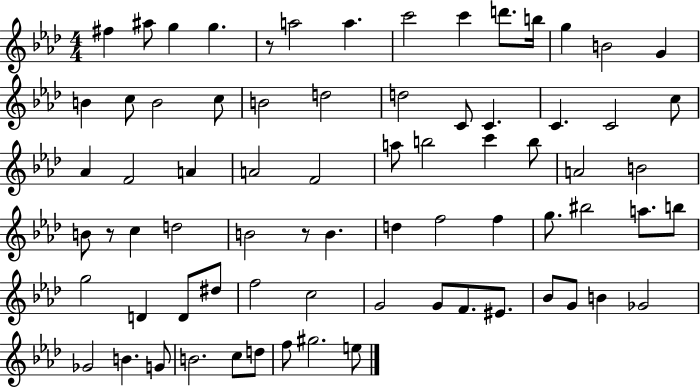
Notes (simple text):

F#5/q A#5/e G5/q G5/q. R/e A5/h A5/q. C6/h C6/q D6/e. B5/s G5/q B4/h G4/q B4/q C5/e B4/h C5/e B4/h D5/h D5/h C4/e C4/q. C4/q. C4/h C5/e Ab4/q F4/h A4/q A4/h F4/h A5/e B5/h C6/q B5/e A4/h B4/h B4/e R/e C5/q D5/h B4/h R/e B4/q. D5/q F5/h F5/q G5/e. B#5/h A5/e. B5/e G5/h D4/q D4/e D#5/e F5/h C5/h G4/h G4/e F4/e. E#4/e. Bb4/e G4/e B4/q Gb4/h Gb4/h B4/q. G4/e B4/h. C5/e D5/e F5/e G#5/h. E5/e